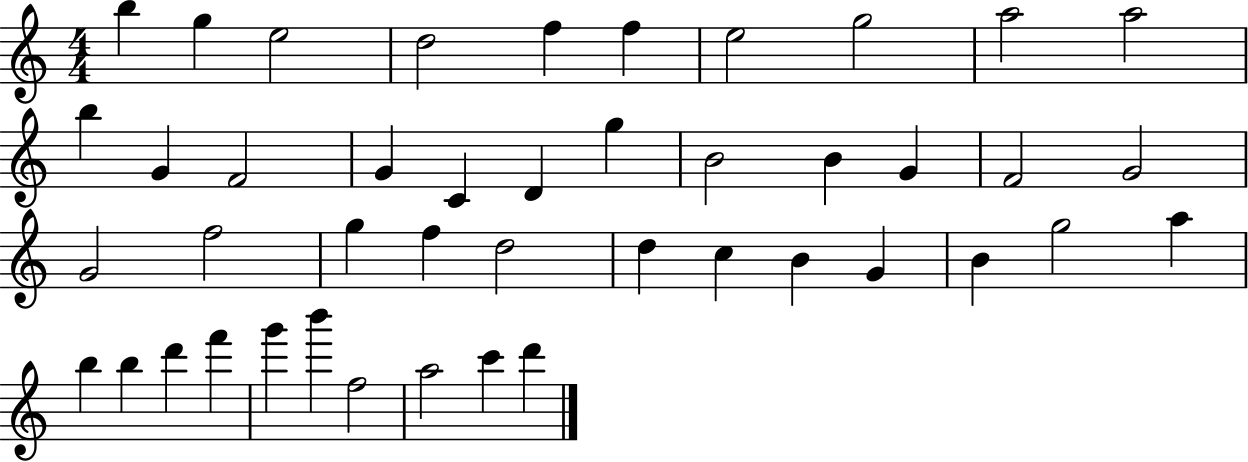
B5/q G5/q E5/h D5/h F5/q F5/q E5/h G5/h A5/h A5/h B5/q G4/q F4/h G4/q C4/q D4/q G5/q B4/h B4/q G4/q F4/h G4/h G4/h F5/h G5/q F5/q D5/h D5/q C5/q B4/q G4/q B4/q G5/h A5/q B5/q B5/q D6/q F6/q G6/q B6/q F5/h A5/h C6/q D6/q